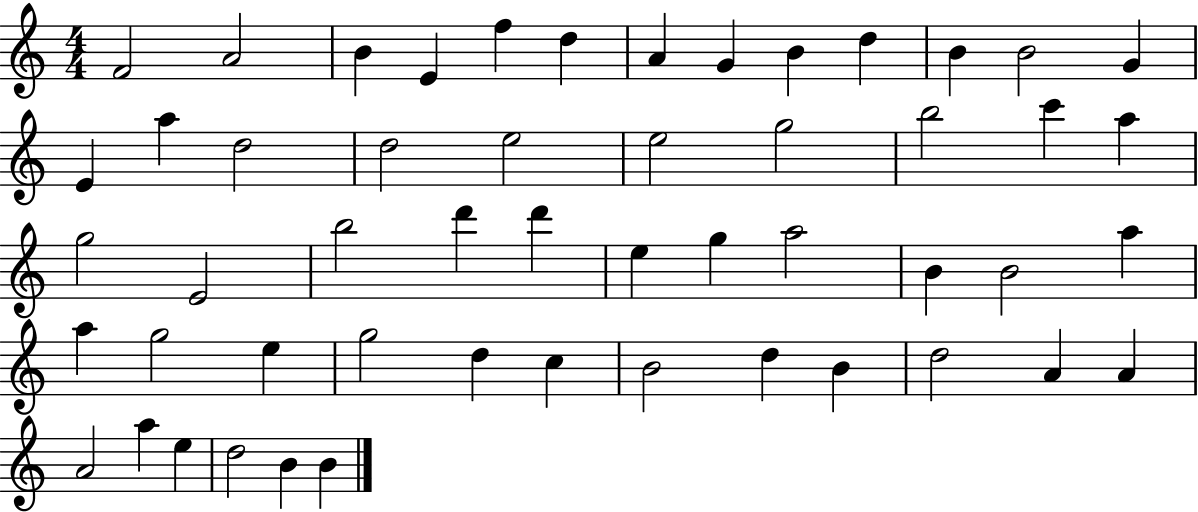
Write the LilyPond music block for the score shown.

{
  \clef treble
  \numericTimeSignature
  \time 4/4
  \key c \major
  f'2 a'2 | b'4 e'4 f''4 d''4 | a'4 g'4 b'4 d''4 | b'4 b'2 g'4 | \break e'4 a''4 d''2 | d''2 e''2 | e''2 g''2 | b''2 c'''4 a''4 | \break g''2 e'2 | b''2 d'''4 d'''4 | e''4 g''4 a''2 | b'4 b'2 a''4 | \break a''4 g''2 e''4 | g''2 d''4 c''4 | b'2 d''4 b'4 | d''2 a'4 a'4 | \break a'2 a''4 e''4 | d''2 b'4 b'4 | \bar "|."
}